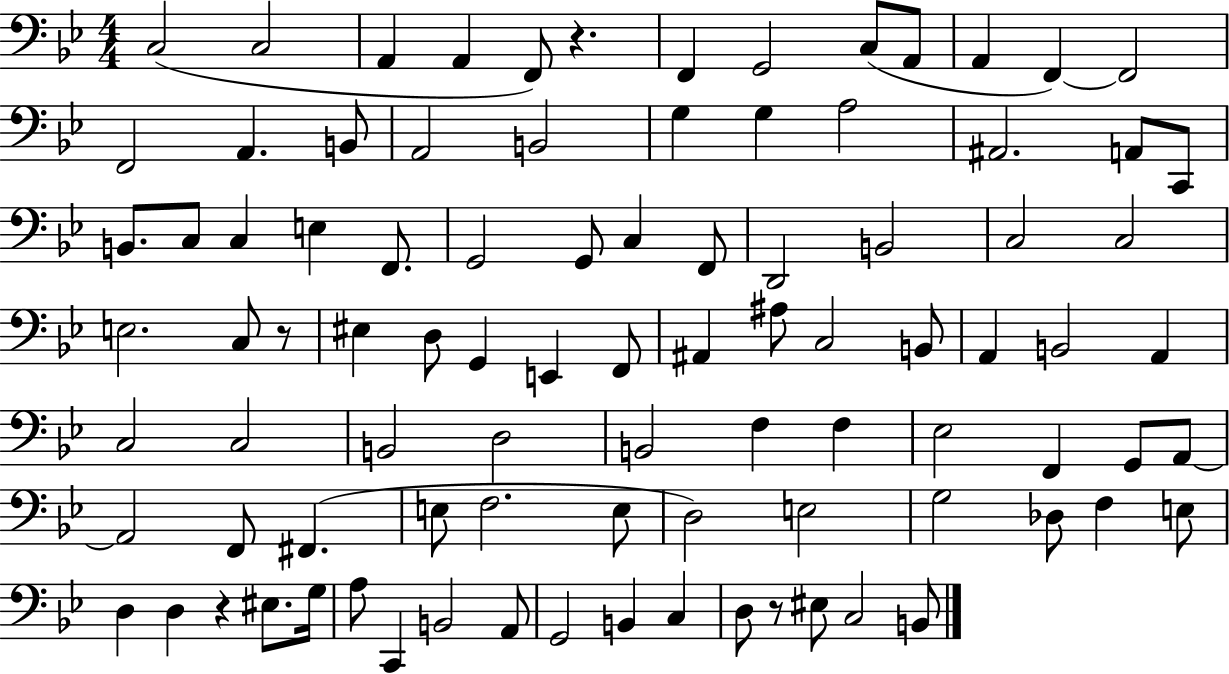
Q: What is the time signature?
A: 4/4